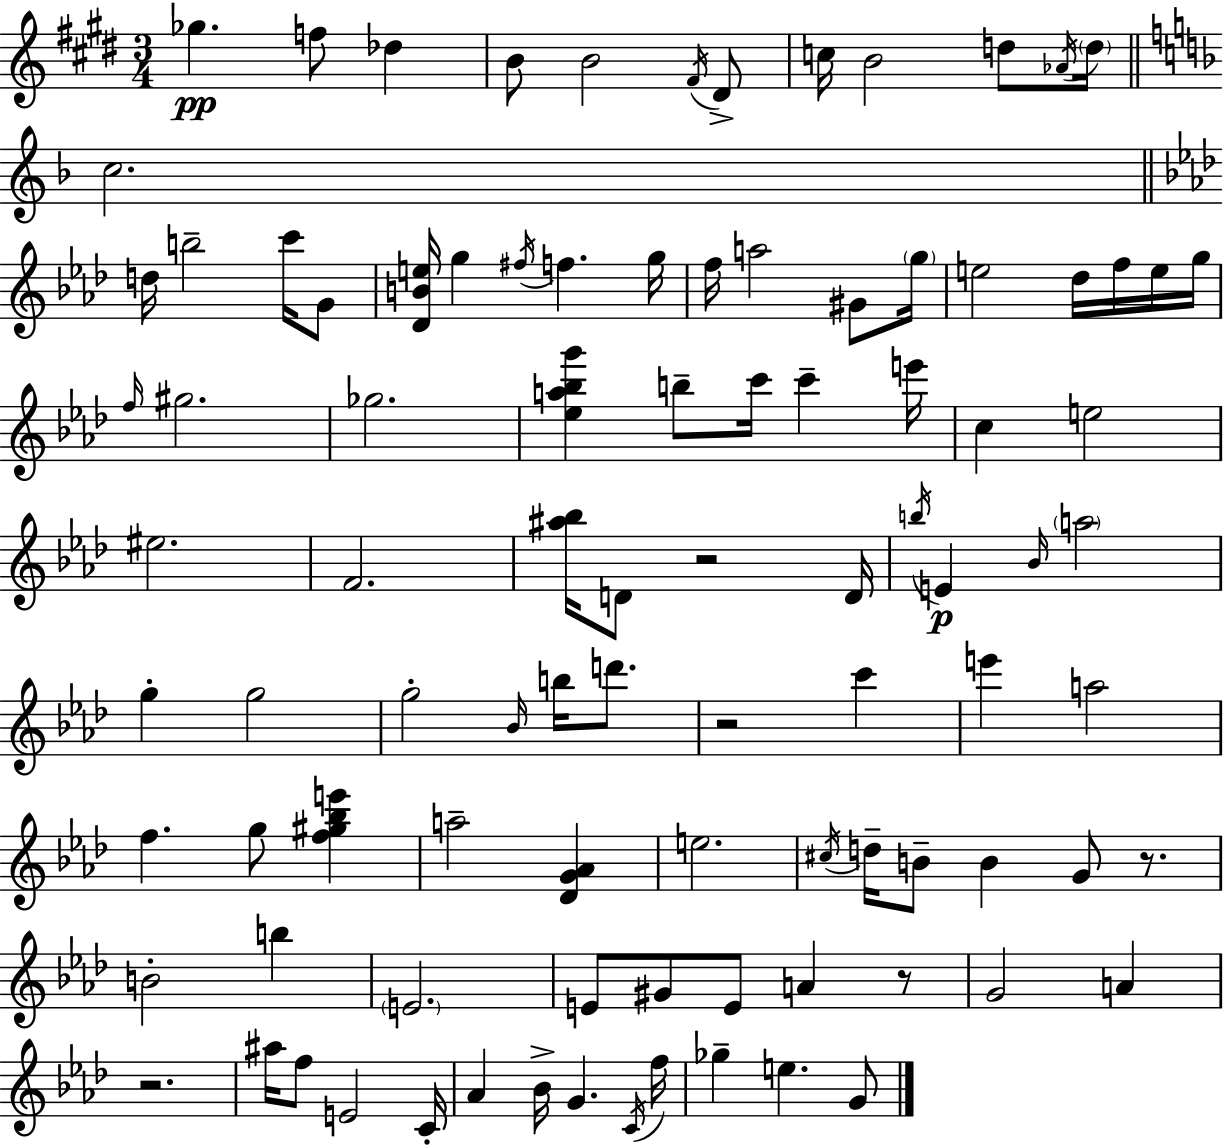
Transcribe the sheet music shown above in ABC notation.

X:1
T:
M:3/4
L:1/8
K:E
!pp!_g3 =f _d2 | B B4 {/F/2} !accent!D | =c/2 B4 =d {/_A/2} =d/2 ||
K:Dm
c6 ||
K:Ab
=d/2 !tenuto!=b4 c'/2 G | [D=B=e]/2 g2 {/^f/2} =f3 g/2 | f/2 =a4 ^G =g/2 | =e4 d/2 f/2 =e/2 g/2 |
{f/2} ^g6 | _g6 | [e=abg']2 !tenuto!=b c'/2 !tenuto!c'2 =e'/2 | c2 =e4 |
^e6 | F6 | [^ab]/2 =D z4 =D/2 | {/=b/2} !p!=E2 {_B/2} =a4 |
.g2 g4 | .g4 {B/2} =b/2 =d'3/2 | z4 c'2 | =e'2 =a4 |
f3 g [f^gb=e']2 | !tenuto!=a4 [DG_A]2 | =e6 | {/^c/2} !tenuto!=d/2 !tenuto!=B =B2 G z3/2 |
.=B4 =b2 | =E6 | =E ^G =E =A2 z | G4 =A2 |
z6 | ^a/2 f =E4 .C/2 | A2 !accent!B/2 G3 {/C/2} f/2 | !tenuto!_g2 =e3 =G |]